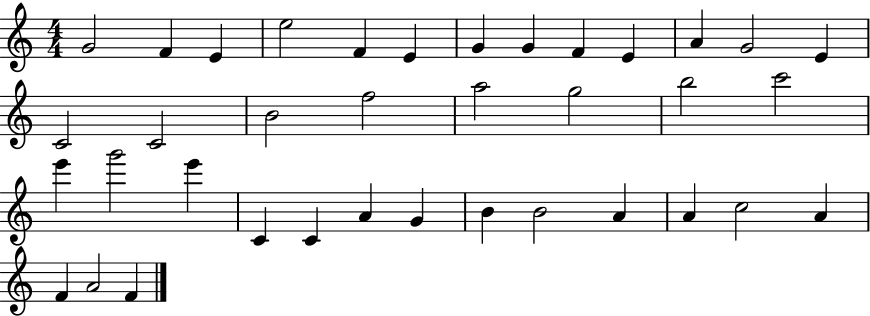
G4/h F4/q E4/q E5/h F4/q E4/q G4/q G4/q F4/q E4/q A4/q G4/h E4/q C4/h C4/h B4/h F5/h A5/h G5/h B5/h C6/h E6/q G6/h E6/q C4/q C4/q A4/q G4/q B4/q B4/h A4/q A4/q C5/h A4/q F4/q A4/h F4/q